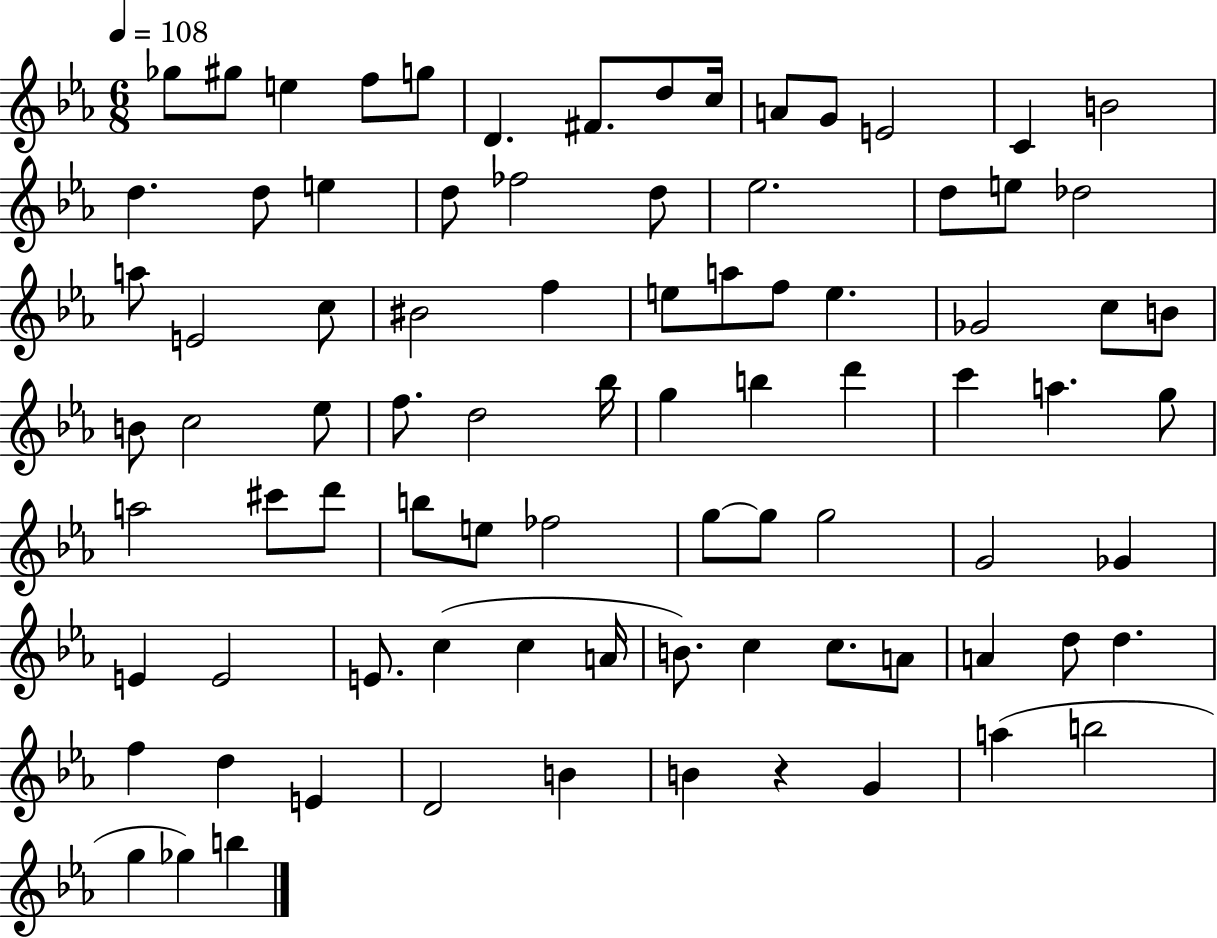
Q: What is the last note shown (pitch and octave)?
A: B5